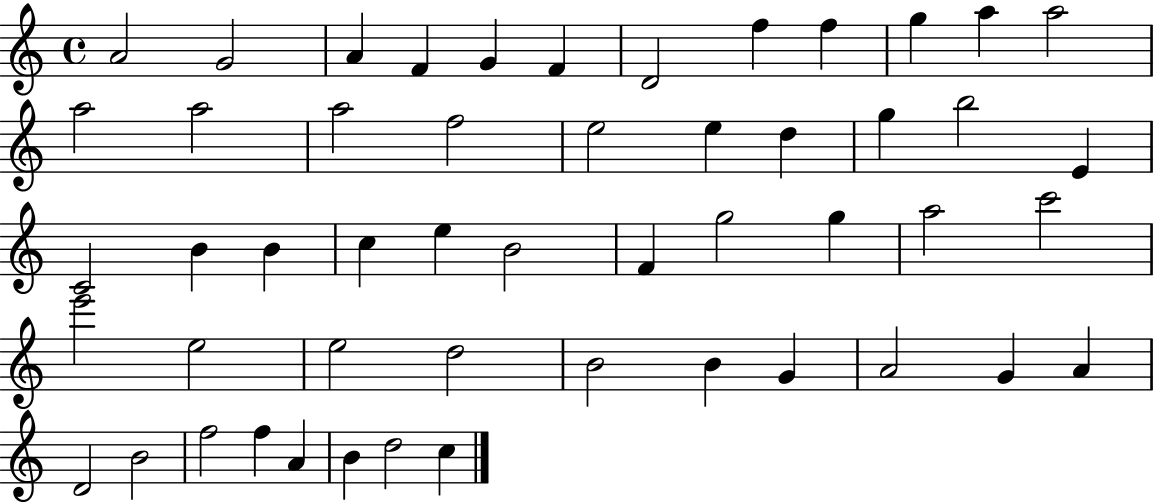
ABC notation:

X:1
T:
M:C
L:1/8
K:C
A4 G4 | A2 F2 G2 F2 | D4 f2 f2 | g2 a2 a4 |
a4 a4 | a4 f4 | e4 e2 d2 | g2 b4 E2 |
C4 B2 B2 | c2 e2 B4 | F2 g4 g2 | a4 c'4 |
e'4 e4 | e4 d4 | B4 B2 G2 | A4 G2 A2 |
D4 B4 | f4 f2 A2 | B2 d4 c2 |]